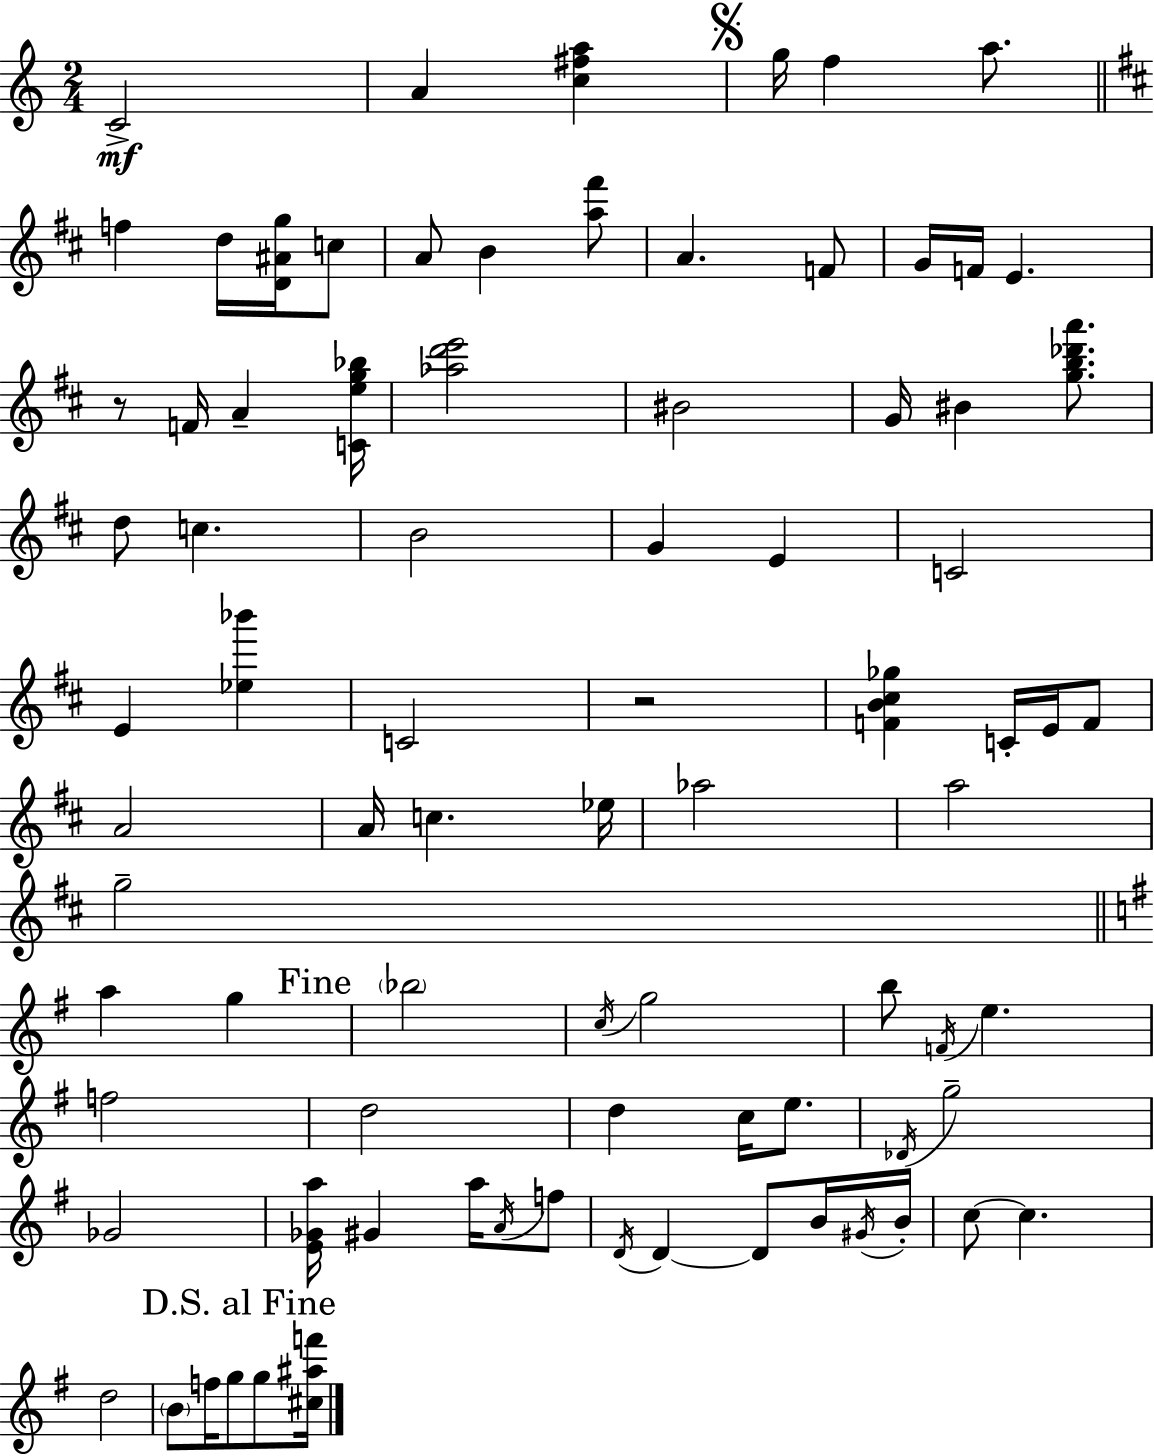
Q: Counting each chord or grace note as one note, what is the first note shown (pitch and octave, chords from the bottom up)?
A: C4